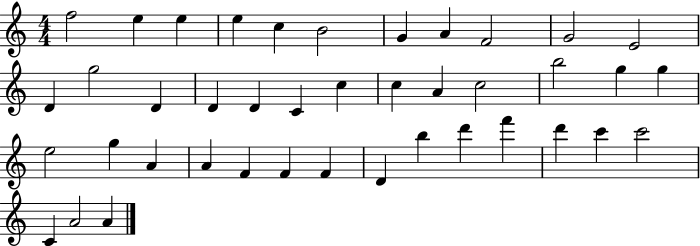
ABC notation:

X:1
T:
M:4/4
L:1/8
K:C
f4 e2 e2 | e2 c2 B4 | G2 A2 F4 | G4 E4 |
D2 g4 D2 | D2 D2 C2 c2 | c2 A2 c4 | b4 g2 g2 |
e4 g2 A2 | A2 F2 F2 F2 | D2 b2 d'2 f'2 | d'2 c'2 c'4 |
C2 A4 A2 |]